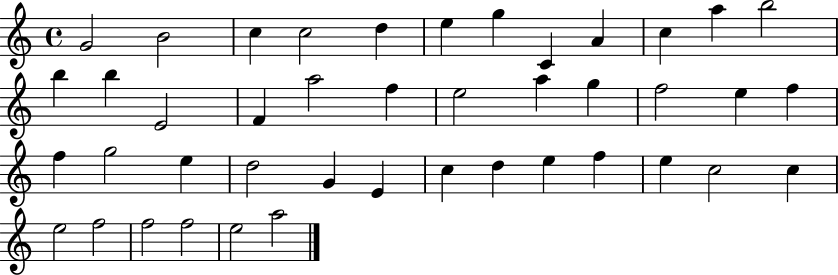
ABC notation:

X:1
T:
M:C
L:1/8
K:C
G4 B4 | c2 c4 d2 | e2 g2 C2 A2 | c2 a2 b4 |
b2 b2 E4 | F2 a4 f2 | e4 a2 g2 | f4 e2 f2 |
f2 g4 e2 | d4 G2 E2 | c2 d2 e2 f2 | e2 c4 c2 |
e4 f4 | f4 f4 | e4 a4 |]